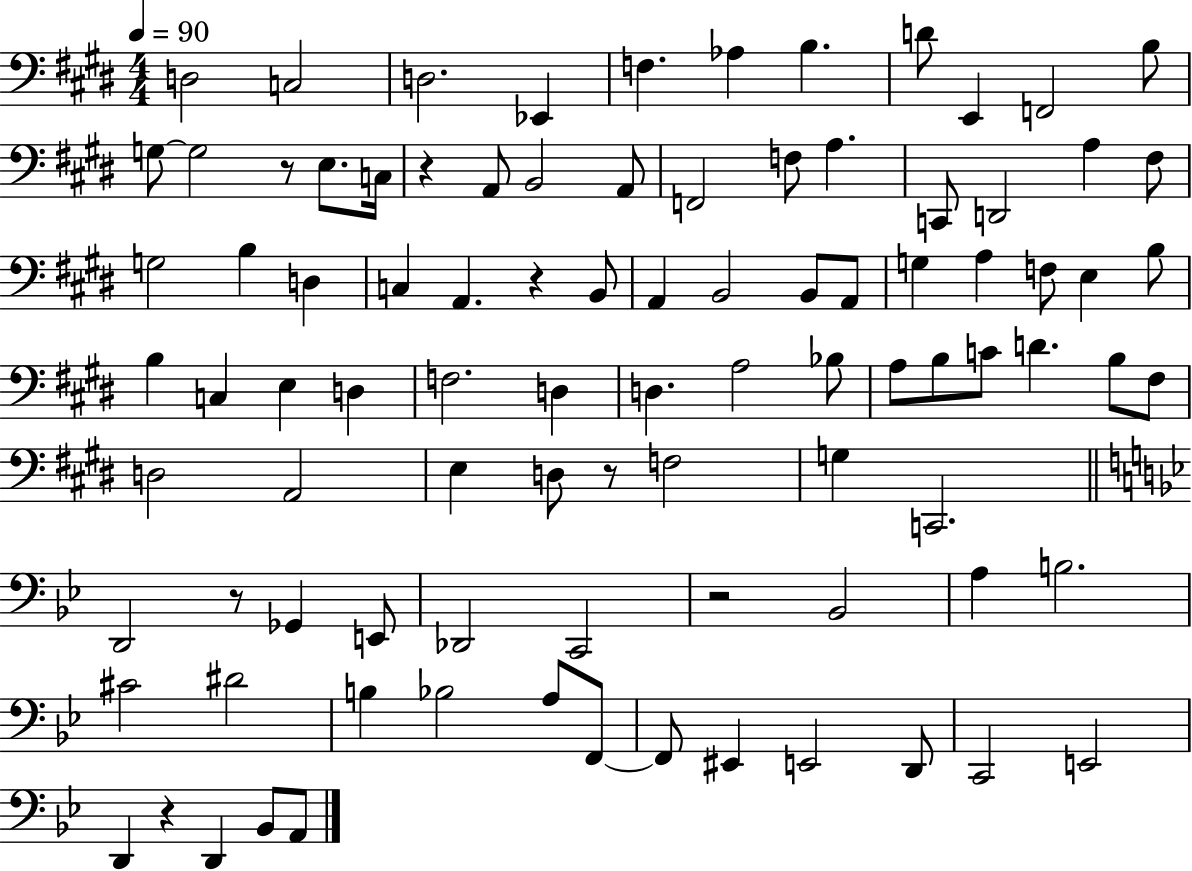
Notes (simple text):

D3/h C3/h D3/h. Eb2/q F3/q. Ab3/q B3/q. D4/e E2/q F2/h B3/e G3/e G3/h R/e E3/e. C3/s R/q A2/e B2/h A2/e F2/h F3/e A3/q. C2/e D2/h A3/q F#3/e G3/h B3/q D3/q C3/q A2/q. R/q B2/e A2/q B2/h B2/e A2/e G3/q A3/q F3/e E3/q B3/e B3/q C3/q E3/q D3/q F3/h. D3/q D3/q. A3/h Bb3/e A3/e B3/e C4/e D4/q. B3/e F#3/e D3/h A2/h E3/q D3/e R/e F3/h G3/q C2/h. D2/h R/e Gb2/q E2/e Db2/h C2/h R/h Bb2/h A3/q B3/h. C#4/h D#4/h B3/q Bb3/h A3/e F2/e F2/e E#2/q E2/h D2/e C2/h E2/h D2/q R/q D2/q Bb2/e A2/e